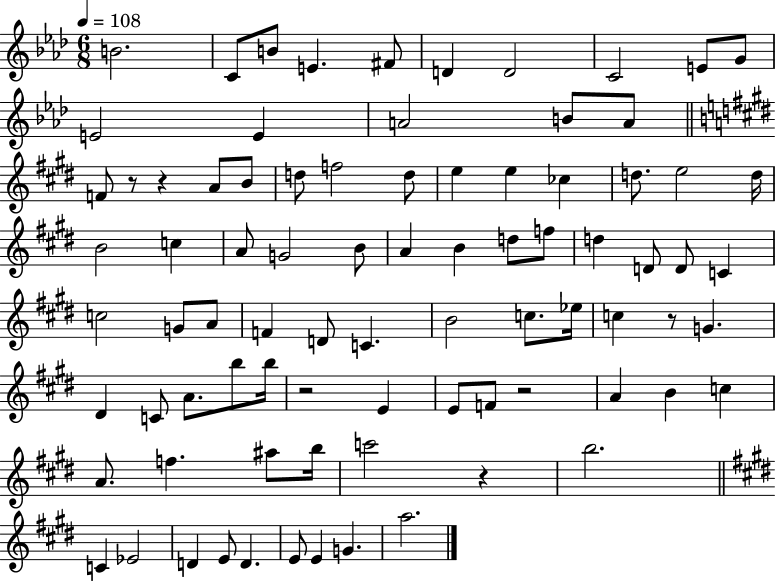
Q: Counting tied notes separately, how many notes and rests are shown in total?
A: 83